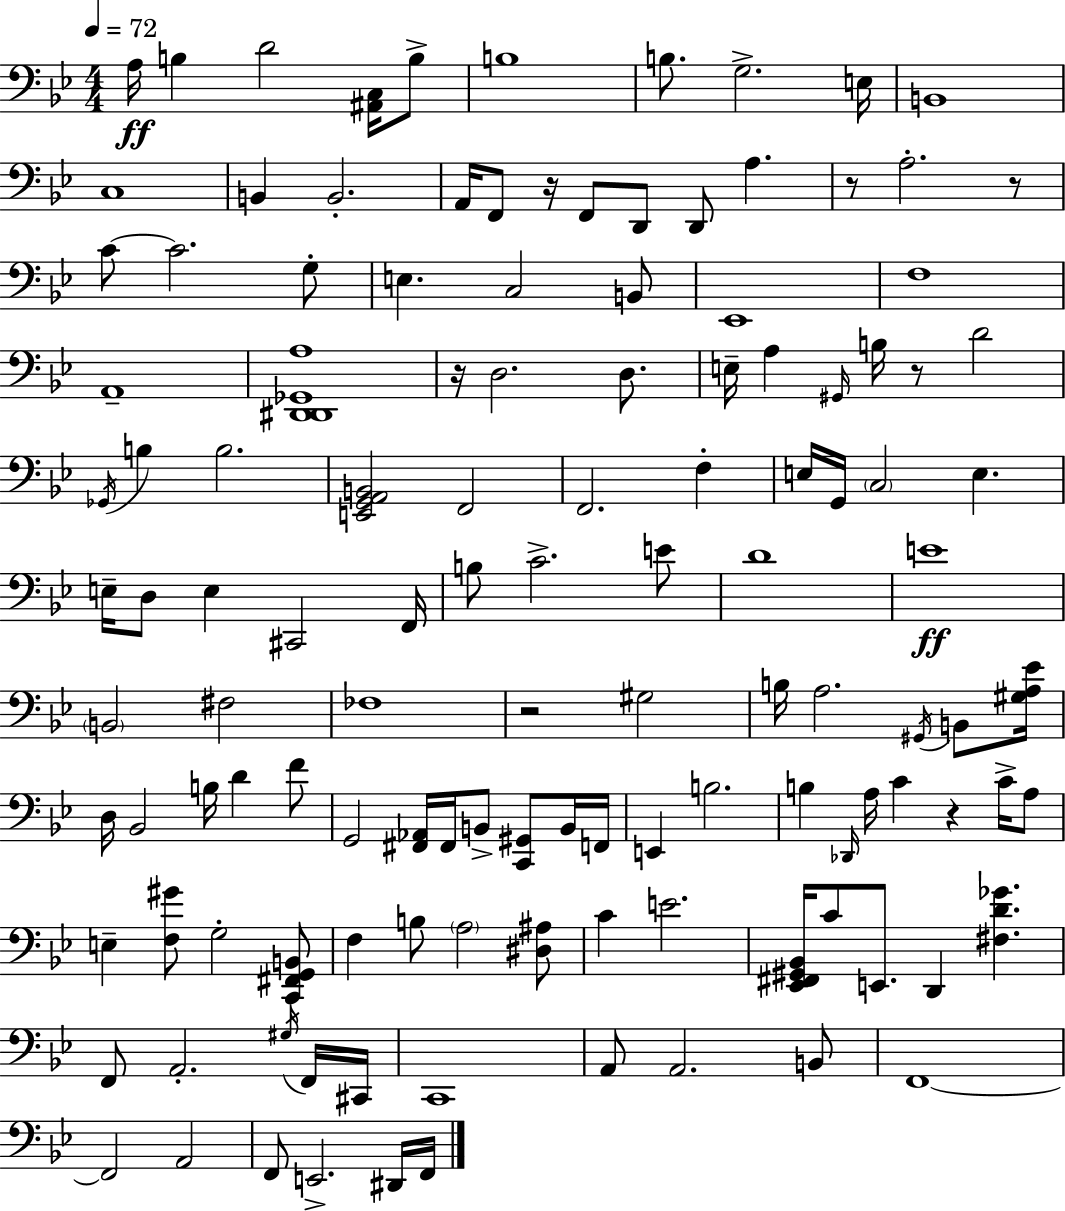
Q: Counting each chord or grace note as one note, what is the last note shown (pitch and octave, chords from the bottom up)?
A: F2